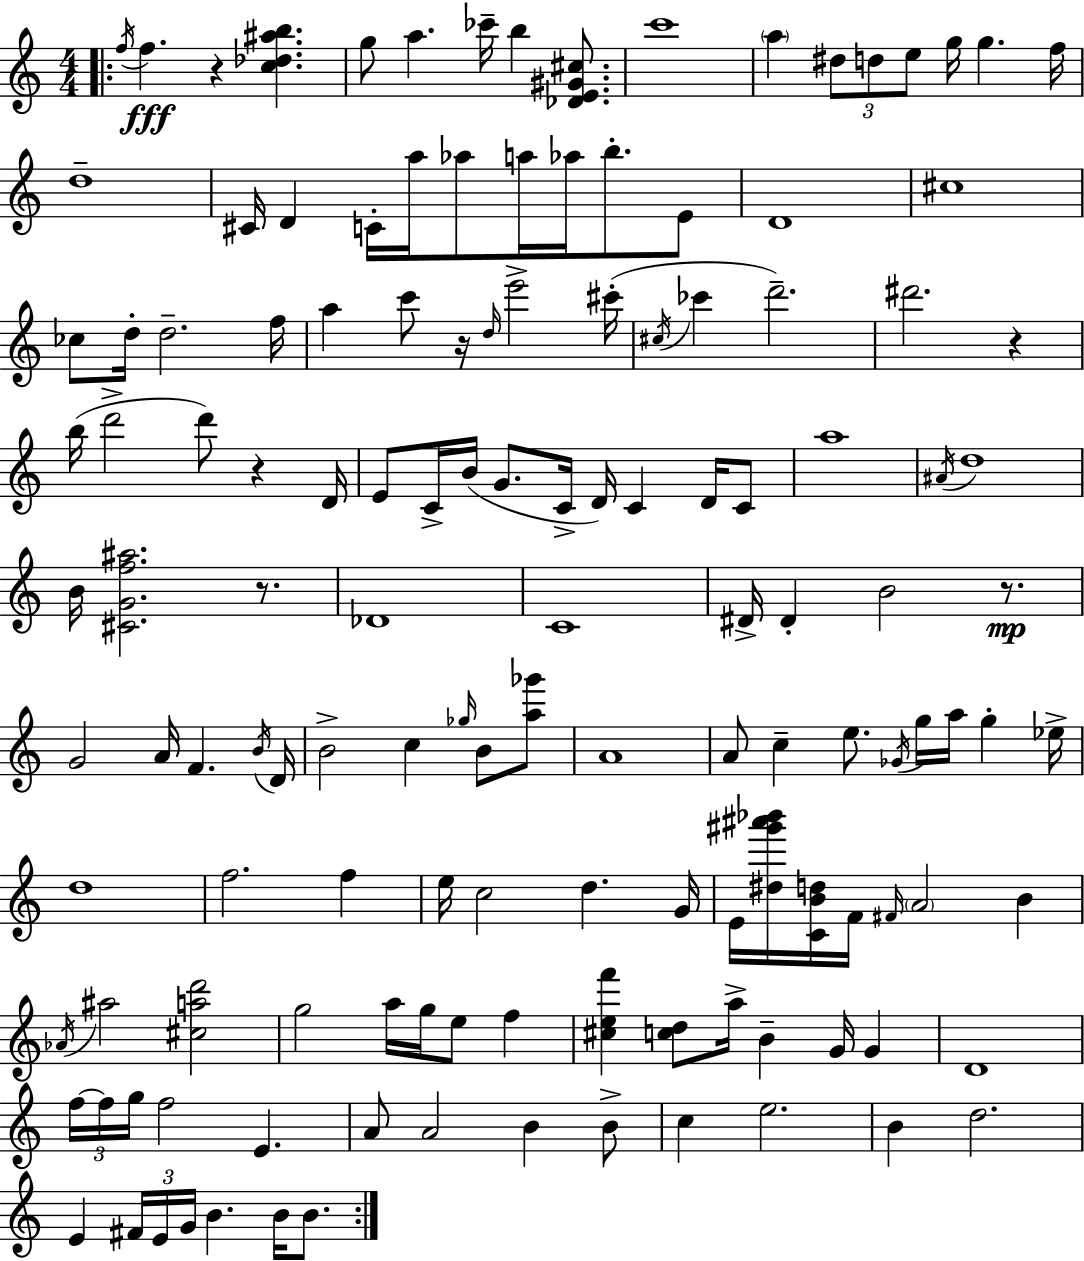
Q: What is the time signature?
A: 4/4